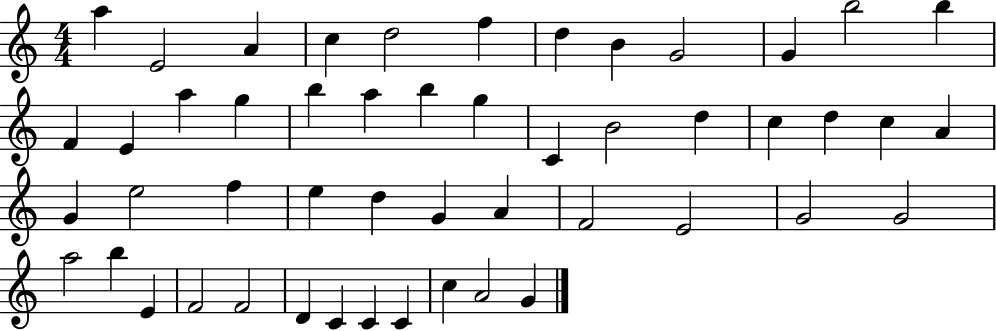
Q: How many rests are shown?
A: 0